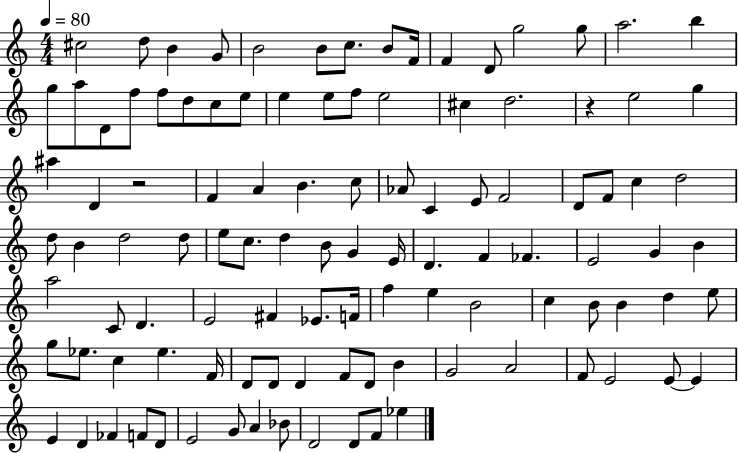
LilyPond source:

{
  \clef treble
  \numericTimeSignature
  \time 4/4
  \key c \major
  \tempo 4 = 80
  cis''2 d''8 b'4 g'8 | b'2 b'8 c''8. b'8 f'16 | f'4 d'8 g''2 g''8 | a''2. b''4 | \break g''8 a''8 d'8 f''8 f''8 d''8 c''8 e''8 | e''4 e''8 f''8 e''2 | cis''4 d''2. | r4 e''2 g''4 | \break ais''4 d'4 r2 | f'4 a'4 b'4. c''8 | aes'8 c'4 e'8 f'2 | d'8 f'8 c''4 d''2 | \break d''8 b'4 d''2 d''8 | e''8 c''8. d''4 b'8 g'4 e'16 | d'4. f'4 fes'4. | e'2 g'4 b'4 | \break a''2 c'8 d'4. | e'2 fis'4 ees'8. f'16 | f''4 e''4 b'2 | c''4 b'8 b'4 d''4 e''8 | \break g''8 ees''8. c''4 ees''4. f'16 | d'8 d'8 d'4 f'8 d'8 b'4 | g'2 a'2 | f'8 e'2 e'8~ e'4 | \break e'4 d'4 fes'4 f'8 d'8 | e'2 g'8 a'4 bes'8 | d'2 d'8 f'8 ees''4 | \bar "|."
}